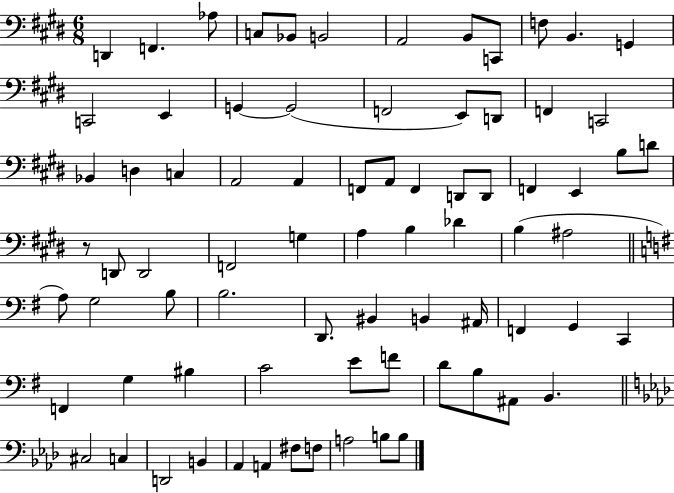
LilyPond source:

{
  \clef bass
  \numericTimeSignature
  \time 6/8
  \key e \major
  d,4 f,4. aes8 | c8 bes,8 b,2 | a,2 b,8 c,8 | f8 b,4. g,4 | \break c,2 e,4 | g,4~ g,2( | f,2 e,8) d,8 | f,4 c,2 | \break bes,4 d4 c4 | a,2 a,4 | f,8 a,8 f,4 d,8 d,8 | f,4 e,4 b8 d'8 | \break r8 d,8 d,2 | f,2 g4 | a4 b4 des'4 | b4( ais2 | \break \bar "||" \break \key g \major a8) g2 b8 | b2. | d,8. bis,4 b,4 ais,16 | f,4 g,4 c,4 | \break f,4 g4 bis4 | c'2 e'8 f'8 | d'8 b8 ais,8 b,4. | \bar "||" \break \key aes \major cis2 c4 | d,2 b,4 | aes,4 a,4 fis8 f8 | a2 b8 b8 | \break \bar "|."
}